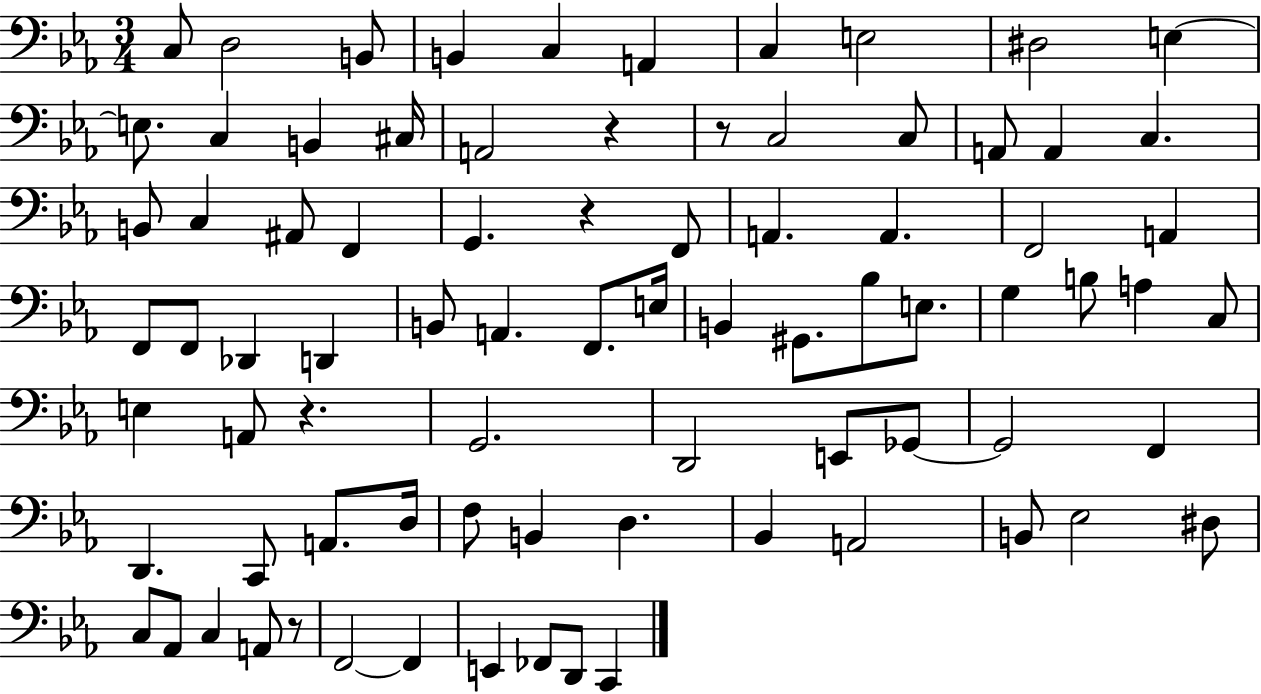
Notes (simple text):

C3/e D3/h B2/e B2/q C3/q A2/q C3/q E3/h D#3/h E3/q E3/e. C3/q B2/q C#3/s A2/h R/q R/e C3/h C3/e A2/e A2/q C3/q. B2/e C3/q A#2/e F2/q G2/q. R/q F2/e A2/q. A2/q. F2/h A2/q F2/e F2/e Db2/q D2/q B2/e A2/q. F2/e. E3/s B2/q G#2/e. Bb3/e E3/e. G3/q B3/e A3/q C3/e E3/q A2/e R/q. G2/h. D2/h E2/e Gb2/e Gb2/h F2/q D2/q. C2/e A2/e. D3/s F3/e B2/q D3/q. Bb2/q A2/h B2/e Eb3/h D#3/e C3/e Ab2/e C3/q A2/e R/e F2/h F2/q E2/q Fb2/e D2/e C2/q